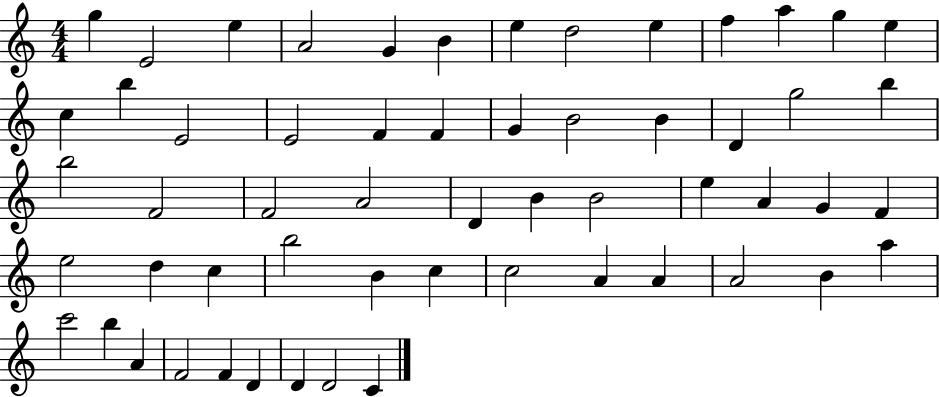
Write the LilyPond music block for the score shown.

{
  \clef treble
  \numericTimeSignature
  \time 4/4
  \key c \major
  g''4 e'2 e''4 | a'2 g'4 b'4 | e''4 d''2 e''4 | f''4 a''4 g''4 e''4 | \break c''4 b''4 e'2 | e'2 f'4 f'4 | g'4 b'2 b'4 | d'4 g''2 b''4 | \break b''2 f'2 | f'2 a'2 | d'4 b'4 b'2 | e''4 a'4 g'4 f'4 | \break e''2 d''4 c''4 | b''2 b'4 c''4 | c''2 a'4 a'4 | a'2 b'4 a''4 | \break c'''2 b''4 a'4 | f'2 f'4 d'4 | d'4 d'2 c'4 | \bar "|."
}